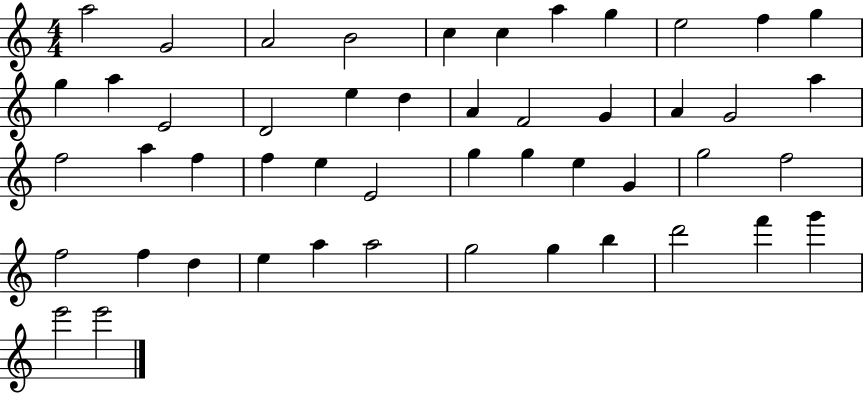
X:1
T:
M:4/4
L:1/8
K:C
a4 G4 | A4 B4 | c2 c2 a2 g2 | e4 f2 g2 |
g2 a2 E4 | D4 e2 d2 | A2 F4 G2 | A2 G4 a2 |
f4 a2 f2 | f2 e2 E4 | g2 g2 e2 G2 | g4 f4 |
f4 f2 d2 | e2 a2 a4 | g4 g2 b2 | d'4 f'2 g'2 |
e'4 e'4 |]